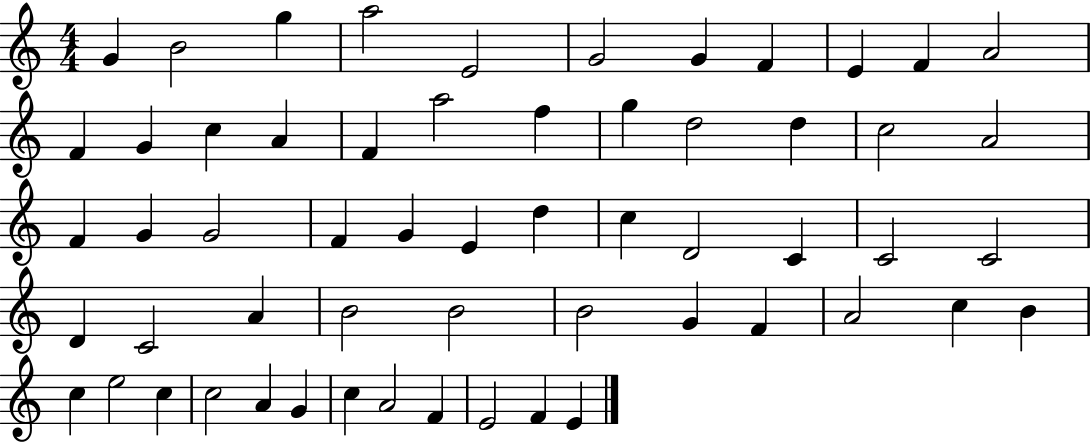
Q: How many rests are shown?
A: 0